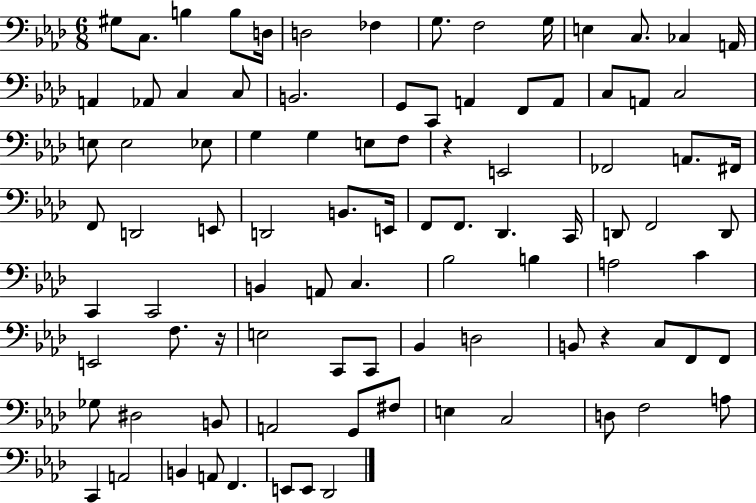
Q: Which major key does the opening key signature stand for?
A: Ab major